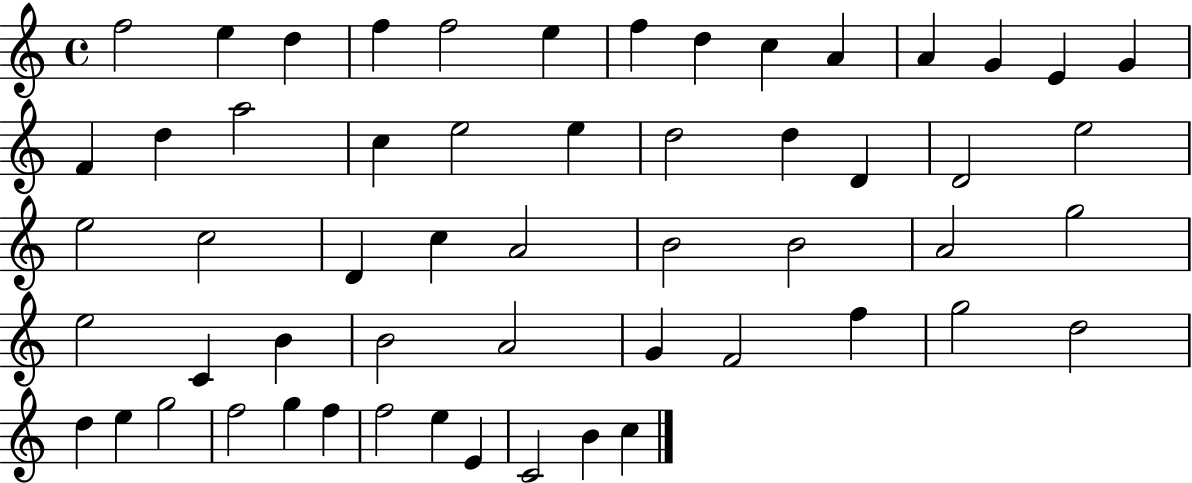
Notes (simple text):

F5/h E5/q D5/q F5/q F5/h E5/q F5/q D5/q C5/q A4/q A4/q G4/q E4/q G4/q F4/q D5/q A5/h C5/q E5/h E5/q D5/h D5/q D4/q D4/h E5/h E5/h C5/h D4/q C5/q A4/h B4/h B4/h A4/h G5/h E5/h C4/q B4/q B4/h A4/h G4/q F4/h F5/q G5/h D5/h D5/q E5/q G5/h F5/h G5/q F5/q F5/h E5/q E4/q C4/h B4/q C5/q